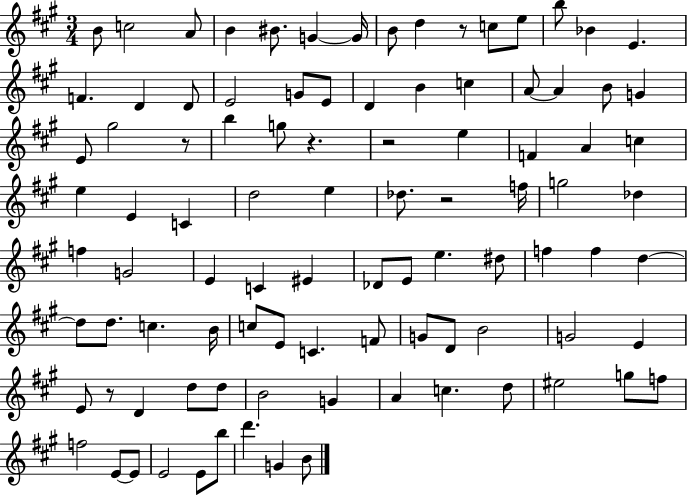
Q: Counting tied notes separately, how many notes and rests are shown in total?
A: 96